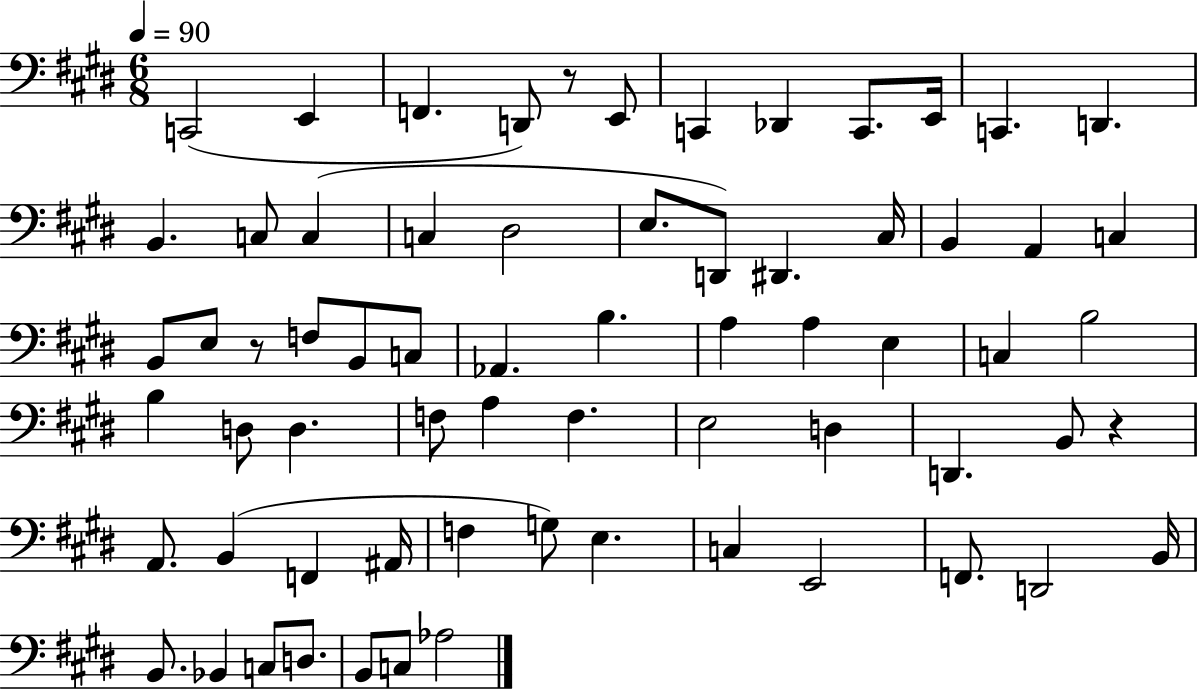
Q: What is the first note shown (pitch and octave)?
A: C2